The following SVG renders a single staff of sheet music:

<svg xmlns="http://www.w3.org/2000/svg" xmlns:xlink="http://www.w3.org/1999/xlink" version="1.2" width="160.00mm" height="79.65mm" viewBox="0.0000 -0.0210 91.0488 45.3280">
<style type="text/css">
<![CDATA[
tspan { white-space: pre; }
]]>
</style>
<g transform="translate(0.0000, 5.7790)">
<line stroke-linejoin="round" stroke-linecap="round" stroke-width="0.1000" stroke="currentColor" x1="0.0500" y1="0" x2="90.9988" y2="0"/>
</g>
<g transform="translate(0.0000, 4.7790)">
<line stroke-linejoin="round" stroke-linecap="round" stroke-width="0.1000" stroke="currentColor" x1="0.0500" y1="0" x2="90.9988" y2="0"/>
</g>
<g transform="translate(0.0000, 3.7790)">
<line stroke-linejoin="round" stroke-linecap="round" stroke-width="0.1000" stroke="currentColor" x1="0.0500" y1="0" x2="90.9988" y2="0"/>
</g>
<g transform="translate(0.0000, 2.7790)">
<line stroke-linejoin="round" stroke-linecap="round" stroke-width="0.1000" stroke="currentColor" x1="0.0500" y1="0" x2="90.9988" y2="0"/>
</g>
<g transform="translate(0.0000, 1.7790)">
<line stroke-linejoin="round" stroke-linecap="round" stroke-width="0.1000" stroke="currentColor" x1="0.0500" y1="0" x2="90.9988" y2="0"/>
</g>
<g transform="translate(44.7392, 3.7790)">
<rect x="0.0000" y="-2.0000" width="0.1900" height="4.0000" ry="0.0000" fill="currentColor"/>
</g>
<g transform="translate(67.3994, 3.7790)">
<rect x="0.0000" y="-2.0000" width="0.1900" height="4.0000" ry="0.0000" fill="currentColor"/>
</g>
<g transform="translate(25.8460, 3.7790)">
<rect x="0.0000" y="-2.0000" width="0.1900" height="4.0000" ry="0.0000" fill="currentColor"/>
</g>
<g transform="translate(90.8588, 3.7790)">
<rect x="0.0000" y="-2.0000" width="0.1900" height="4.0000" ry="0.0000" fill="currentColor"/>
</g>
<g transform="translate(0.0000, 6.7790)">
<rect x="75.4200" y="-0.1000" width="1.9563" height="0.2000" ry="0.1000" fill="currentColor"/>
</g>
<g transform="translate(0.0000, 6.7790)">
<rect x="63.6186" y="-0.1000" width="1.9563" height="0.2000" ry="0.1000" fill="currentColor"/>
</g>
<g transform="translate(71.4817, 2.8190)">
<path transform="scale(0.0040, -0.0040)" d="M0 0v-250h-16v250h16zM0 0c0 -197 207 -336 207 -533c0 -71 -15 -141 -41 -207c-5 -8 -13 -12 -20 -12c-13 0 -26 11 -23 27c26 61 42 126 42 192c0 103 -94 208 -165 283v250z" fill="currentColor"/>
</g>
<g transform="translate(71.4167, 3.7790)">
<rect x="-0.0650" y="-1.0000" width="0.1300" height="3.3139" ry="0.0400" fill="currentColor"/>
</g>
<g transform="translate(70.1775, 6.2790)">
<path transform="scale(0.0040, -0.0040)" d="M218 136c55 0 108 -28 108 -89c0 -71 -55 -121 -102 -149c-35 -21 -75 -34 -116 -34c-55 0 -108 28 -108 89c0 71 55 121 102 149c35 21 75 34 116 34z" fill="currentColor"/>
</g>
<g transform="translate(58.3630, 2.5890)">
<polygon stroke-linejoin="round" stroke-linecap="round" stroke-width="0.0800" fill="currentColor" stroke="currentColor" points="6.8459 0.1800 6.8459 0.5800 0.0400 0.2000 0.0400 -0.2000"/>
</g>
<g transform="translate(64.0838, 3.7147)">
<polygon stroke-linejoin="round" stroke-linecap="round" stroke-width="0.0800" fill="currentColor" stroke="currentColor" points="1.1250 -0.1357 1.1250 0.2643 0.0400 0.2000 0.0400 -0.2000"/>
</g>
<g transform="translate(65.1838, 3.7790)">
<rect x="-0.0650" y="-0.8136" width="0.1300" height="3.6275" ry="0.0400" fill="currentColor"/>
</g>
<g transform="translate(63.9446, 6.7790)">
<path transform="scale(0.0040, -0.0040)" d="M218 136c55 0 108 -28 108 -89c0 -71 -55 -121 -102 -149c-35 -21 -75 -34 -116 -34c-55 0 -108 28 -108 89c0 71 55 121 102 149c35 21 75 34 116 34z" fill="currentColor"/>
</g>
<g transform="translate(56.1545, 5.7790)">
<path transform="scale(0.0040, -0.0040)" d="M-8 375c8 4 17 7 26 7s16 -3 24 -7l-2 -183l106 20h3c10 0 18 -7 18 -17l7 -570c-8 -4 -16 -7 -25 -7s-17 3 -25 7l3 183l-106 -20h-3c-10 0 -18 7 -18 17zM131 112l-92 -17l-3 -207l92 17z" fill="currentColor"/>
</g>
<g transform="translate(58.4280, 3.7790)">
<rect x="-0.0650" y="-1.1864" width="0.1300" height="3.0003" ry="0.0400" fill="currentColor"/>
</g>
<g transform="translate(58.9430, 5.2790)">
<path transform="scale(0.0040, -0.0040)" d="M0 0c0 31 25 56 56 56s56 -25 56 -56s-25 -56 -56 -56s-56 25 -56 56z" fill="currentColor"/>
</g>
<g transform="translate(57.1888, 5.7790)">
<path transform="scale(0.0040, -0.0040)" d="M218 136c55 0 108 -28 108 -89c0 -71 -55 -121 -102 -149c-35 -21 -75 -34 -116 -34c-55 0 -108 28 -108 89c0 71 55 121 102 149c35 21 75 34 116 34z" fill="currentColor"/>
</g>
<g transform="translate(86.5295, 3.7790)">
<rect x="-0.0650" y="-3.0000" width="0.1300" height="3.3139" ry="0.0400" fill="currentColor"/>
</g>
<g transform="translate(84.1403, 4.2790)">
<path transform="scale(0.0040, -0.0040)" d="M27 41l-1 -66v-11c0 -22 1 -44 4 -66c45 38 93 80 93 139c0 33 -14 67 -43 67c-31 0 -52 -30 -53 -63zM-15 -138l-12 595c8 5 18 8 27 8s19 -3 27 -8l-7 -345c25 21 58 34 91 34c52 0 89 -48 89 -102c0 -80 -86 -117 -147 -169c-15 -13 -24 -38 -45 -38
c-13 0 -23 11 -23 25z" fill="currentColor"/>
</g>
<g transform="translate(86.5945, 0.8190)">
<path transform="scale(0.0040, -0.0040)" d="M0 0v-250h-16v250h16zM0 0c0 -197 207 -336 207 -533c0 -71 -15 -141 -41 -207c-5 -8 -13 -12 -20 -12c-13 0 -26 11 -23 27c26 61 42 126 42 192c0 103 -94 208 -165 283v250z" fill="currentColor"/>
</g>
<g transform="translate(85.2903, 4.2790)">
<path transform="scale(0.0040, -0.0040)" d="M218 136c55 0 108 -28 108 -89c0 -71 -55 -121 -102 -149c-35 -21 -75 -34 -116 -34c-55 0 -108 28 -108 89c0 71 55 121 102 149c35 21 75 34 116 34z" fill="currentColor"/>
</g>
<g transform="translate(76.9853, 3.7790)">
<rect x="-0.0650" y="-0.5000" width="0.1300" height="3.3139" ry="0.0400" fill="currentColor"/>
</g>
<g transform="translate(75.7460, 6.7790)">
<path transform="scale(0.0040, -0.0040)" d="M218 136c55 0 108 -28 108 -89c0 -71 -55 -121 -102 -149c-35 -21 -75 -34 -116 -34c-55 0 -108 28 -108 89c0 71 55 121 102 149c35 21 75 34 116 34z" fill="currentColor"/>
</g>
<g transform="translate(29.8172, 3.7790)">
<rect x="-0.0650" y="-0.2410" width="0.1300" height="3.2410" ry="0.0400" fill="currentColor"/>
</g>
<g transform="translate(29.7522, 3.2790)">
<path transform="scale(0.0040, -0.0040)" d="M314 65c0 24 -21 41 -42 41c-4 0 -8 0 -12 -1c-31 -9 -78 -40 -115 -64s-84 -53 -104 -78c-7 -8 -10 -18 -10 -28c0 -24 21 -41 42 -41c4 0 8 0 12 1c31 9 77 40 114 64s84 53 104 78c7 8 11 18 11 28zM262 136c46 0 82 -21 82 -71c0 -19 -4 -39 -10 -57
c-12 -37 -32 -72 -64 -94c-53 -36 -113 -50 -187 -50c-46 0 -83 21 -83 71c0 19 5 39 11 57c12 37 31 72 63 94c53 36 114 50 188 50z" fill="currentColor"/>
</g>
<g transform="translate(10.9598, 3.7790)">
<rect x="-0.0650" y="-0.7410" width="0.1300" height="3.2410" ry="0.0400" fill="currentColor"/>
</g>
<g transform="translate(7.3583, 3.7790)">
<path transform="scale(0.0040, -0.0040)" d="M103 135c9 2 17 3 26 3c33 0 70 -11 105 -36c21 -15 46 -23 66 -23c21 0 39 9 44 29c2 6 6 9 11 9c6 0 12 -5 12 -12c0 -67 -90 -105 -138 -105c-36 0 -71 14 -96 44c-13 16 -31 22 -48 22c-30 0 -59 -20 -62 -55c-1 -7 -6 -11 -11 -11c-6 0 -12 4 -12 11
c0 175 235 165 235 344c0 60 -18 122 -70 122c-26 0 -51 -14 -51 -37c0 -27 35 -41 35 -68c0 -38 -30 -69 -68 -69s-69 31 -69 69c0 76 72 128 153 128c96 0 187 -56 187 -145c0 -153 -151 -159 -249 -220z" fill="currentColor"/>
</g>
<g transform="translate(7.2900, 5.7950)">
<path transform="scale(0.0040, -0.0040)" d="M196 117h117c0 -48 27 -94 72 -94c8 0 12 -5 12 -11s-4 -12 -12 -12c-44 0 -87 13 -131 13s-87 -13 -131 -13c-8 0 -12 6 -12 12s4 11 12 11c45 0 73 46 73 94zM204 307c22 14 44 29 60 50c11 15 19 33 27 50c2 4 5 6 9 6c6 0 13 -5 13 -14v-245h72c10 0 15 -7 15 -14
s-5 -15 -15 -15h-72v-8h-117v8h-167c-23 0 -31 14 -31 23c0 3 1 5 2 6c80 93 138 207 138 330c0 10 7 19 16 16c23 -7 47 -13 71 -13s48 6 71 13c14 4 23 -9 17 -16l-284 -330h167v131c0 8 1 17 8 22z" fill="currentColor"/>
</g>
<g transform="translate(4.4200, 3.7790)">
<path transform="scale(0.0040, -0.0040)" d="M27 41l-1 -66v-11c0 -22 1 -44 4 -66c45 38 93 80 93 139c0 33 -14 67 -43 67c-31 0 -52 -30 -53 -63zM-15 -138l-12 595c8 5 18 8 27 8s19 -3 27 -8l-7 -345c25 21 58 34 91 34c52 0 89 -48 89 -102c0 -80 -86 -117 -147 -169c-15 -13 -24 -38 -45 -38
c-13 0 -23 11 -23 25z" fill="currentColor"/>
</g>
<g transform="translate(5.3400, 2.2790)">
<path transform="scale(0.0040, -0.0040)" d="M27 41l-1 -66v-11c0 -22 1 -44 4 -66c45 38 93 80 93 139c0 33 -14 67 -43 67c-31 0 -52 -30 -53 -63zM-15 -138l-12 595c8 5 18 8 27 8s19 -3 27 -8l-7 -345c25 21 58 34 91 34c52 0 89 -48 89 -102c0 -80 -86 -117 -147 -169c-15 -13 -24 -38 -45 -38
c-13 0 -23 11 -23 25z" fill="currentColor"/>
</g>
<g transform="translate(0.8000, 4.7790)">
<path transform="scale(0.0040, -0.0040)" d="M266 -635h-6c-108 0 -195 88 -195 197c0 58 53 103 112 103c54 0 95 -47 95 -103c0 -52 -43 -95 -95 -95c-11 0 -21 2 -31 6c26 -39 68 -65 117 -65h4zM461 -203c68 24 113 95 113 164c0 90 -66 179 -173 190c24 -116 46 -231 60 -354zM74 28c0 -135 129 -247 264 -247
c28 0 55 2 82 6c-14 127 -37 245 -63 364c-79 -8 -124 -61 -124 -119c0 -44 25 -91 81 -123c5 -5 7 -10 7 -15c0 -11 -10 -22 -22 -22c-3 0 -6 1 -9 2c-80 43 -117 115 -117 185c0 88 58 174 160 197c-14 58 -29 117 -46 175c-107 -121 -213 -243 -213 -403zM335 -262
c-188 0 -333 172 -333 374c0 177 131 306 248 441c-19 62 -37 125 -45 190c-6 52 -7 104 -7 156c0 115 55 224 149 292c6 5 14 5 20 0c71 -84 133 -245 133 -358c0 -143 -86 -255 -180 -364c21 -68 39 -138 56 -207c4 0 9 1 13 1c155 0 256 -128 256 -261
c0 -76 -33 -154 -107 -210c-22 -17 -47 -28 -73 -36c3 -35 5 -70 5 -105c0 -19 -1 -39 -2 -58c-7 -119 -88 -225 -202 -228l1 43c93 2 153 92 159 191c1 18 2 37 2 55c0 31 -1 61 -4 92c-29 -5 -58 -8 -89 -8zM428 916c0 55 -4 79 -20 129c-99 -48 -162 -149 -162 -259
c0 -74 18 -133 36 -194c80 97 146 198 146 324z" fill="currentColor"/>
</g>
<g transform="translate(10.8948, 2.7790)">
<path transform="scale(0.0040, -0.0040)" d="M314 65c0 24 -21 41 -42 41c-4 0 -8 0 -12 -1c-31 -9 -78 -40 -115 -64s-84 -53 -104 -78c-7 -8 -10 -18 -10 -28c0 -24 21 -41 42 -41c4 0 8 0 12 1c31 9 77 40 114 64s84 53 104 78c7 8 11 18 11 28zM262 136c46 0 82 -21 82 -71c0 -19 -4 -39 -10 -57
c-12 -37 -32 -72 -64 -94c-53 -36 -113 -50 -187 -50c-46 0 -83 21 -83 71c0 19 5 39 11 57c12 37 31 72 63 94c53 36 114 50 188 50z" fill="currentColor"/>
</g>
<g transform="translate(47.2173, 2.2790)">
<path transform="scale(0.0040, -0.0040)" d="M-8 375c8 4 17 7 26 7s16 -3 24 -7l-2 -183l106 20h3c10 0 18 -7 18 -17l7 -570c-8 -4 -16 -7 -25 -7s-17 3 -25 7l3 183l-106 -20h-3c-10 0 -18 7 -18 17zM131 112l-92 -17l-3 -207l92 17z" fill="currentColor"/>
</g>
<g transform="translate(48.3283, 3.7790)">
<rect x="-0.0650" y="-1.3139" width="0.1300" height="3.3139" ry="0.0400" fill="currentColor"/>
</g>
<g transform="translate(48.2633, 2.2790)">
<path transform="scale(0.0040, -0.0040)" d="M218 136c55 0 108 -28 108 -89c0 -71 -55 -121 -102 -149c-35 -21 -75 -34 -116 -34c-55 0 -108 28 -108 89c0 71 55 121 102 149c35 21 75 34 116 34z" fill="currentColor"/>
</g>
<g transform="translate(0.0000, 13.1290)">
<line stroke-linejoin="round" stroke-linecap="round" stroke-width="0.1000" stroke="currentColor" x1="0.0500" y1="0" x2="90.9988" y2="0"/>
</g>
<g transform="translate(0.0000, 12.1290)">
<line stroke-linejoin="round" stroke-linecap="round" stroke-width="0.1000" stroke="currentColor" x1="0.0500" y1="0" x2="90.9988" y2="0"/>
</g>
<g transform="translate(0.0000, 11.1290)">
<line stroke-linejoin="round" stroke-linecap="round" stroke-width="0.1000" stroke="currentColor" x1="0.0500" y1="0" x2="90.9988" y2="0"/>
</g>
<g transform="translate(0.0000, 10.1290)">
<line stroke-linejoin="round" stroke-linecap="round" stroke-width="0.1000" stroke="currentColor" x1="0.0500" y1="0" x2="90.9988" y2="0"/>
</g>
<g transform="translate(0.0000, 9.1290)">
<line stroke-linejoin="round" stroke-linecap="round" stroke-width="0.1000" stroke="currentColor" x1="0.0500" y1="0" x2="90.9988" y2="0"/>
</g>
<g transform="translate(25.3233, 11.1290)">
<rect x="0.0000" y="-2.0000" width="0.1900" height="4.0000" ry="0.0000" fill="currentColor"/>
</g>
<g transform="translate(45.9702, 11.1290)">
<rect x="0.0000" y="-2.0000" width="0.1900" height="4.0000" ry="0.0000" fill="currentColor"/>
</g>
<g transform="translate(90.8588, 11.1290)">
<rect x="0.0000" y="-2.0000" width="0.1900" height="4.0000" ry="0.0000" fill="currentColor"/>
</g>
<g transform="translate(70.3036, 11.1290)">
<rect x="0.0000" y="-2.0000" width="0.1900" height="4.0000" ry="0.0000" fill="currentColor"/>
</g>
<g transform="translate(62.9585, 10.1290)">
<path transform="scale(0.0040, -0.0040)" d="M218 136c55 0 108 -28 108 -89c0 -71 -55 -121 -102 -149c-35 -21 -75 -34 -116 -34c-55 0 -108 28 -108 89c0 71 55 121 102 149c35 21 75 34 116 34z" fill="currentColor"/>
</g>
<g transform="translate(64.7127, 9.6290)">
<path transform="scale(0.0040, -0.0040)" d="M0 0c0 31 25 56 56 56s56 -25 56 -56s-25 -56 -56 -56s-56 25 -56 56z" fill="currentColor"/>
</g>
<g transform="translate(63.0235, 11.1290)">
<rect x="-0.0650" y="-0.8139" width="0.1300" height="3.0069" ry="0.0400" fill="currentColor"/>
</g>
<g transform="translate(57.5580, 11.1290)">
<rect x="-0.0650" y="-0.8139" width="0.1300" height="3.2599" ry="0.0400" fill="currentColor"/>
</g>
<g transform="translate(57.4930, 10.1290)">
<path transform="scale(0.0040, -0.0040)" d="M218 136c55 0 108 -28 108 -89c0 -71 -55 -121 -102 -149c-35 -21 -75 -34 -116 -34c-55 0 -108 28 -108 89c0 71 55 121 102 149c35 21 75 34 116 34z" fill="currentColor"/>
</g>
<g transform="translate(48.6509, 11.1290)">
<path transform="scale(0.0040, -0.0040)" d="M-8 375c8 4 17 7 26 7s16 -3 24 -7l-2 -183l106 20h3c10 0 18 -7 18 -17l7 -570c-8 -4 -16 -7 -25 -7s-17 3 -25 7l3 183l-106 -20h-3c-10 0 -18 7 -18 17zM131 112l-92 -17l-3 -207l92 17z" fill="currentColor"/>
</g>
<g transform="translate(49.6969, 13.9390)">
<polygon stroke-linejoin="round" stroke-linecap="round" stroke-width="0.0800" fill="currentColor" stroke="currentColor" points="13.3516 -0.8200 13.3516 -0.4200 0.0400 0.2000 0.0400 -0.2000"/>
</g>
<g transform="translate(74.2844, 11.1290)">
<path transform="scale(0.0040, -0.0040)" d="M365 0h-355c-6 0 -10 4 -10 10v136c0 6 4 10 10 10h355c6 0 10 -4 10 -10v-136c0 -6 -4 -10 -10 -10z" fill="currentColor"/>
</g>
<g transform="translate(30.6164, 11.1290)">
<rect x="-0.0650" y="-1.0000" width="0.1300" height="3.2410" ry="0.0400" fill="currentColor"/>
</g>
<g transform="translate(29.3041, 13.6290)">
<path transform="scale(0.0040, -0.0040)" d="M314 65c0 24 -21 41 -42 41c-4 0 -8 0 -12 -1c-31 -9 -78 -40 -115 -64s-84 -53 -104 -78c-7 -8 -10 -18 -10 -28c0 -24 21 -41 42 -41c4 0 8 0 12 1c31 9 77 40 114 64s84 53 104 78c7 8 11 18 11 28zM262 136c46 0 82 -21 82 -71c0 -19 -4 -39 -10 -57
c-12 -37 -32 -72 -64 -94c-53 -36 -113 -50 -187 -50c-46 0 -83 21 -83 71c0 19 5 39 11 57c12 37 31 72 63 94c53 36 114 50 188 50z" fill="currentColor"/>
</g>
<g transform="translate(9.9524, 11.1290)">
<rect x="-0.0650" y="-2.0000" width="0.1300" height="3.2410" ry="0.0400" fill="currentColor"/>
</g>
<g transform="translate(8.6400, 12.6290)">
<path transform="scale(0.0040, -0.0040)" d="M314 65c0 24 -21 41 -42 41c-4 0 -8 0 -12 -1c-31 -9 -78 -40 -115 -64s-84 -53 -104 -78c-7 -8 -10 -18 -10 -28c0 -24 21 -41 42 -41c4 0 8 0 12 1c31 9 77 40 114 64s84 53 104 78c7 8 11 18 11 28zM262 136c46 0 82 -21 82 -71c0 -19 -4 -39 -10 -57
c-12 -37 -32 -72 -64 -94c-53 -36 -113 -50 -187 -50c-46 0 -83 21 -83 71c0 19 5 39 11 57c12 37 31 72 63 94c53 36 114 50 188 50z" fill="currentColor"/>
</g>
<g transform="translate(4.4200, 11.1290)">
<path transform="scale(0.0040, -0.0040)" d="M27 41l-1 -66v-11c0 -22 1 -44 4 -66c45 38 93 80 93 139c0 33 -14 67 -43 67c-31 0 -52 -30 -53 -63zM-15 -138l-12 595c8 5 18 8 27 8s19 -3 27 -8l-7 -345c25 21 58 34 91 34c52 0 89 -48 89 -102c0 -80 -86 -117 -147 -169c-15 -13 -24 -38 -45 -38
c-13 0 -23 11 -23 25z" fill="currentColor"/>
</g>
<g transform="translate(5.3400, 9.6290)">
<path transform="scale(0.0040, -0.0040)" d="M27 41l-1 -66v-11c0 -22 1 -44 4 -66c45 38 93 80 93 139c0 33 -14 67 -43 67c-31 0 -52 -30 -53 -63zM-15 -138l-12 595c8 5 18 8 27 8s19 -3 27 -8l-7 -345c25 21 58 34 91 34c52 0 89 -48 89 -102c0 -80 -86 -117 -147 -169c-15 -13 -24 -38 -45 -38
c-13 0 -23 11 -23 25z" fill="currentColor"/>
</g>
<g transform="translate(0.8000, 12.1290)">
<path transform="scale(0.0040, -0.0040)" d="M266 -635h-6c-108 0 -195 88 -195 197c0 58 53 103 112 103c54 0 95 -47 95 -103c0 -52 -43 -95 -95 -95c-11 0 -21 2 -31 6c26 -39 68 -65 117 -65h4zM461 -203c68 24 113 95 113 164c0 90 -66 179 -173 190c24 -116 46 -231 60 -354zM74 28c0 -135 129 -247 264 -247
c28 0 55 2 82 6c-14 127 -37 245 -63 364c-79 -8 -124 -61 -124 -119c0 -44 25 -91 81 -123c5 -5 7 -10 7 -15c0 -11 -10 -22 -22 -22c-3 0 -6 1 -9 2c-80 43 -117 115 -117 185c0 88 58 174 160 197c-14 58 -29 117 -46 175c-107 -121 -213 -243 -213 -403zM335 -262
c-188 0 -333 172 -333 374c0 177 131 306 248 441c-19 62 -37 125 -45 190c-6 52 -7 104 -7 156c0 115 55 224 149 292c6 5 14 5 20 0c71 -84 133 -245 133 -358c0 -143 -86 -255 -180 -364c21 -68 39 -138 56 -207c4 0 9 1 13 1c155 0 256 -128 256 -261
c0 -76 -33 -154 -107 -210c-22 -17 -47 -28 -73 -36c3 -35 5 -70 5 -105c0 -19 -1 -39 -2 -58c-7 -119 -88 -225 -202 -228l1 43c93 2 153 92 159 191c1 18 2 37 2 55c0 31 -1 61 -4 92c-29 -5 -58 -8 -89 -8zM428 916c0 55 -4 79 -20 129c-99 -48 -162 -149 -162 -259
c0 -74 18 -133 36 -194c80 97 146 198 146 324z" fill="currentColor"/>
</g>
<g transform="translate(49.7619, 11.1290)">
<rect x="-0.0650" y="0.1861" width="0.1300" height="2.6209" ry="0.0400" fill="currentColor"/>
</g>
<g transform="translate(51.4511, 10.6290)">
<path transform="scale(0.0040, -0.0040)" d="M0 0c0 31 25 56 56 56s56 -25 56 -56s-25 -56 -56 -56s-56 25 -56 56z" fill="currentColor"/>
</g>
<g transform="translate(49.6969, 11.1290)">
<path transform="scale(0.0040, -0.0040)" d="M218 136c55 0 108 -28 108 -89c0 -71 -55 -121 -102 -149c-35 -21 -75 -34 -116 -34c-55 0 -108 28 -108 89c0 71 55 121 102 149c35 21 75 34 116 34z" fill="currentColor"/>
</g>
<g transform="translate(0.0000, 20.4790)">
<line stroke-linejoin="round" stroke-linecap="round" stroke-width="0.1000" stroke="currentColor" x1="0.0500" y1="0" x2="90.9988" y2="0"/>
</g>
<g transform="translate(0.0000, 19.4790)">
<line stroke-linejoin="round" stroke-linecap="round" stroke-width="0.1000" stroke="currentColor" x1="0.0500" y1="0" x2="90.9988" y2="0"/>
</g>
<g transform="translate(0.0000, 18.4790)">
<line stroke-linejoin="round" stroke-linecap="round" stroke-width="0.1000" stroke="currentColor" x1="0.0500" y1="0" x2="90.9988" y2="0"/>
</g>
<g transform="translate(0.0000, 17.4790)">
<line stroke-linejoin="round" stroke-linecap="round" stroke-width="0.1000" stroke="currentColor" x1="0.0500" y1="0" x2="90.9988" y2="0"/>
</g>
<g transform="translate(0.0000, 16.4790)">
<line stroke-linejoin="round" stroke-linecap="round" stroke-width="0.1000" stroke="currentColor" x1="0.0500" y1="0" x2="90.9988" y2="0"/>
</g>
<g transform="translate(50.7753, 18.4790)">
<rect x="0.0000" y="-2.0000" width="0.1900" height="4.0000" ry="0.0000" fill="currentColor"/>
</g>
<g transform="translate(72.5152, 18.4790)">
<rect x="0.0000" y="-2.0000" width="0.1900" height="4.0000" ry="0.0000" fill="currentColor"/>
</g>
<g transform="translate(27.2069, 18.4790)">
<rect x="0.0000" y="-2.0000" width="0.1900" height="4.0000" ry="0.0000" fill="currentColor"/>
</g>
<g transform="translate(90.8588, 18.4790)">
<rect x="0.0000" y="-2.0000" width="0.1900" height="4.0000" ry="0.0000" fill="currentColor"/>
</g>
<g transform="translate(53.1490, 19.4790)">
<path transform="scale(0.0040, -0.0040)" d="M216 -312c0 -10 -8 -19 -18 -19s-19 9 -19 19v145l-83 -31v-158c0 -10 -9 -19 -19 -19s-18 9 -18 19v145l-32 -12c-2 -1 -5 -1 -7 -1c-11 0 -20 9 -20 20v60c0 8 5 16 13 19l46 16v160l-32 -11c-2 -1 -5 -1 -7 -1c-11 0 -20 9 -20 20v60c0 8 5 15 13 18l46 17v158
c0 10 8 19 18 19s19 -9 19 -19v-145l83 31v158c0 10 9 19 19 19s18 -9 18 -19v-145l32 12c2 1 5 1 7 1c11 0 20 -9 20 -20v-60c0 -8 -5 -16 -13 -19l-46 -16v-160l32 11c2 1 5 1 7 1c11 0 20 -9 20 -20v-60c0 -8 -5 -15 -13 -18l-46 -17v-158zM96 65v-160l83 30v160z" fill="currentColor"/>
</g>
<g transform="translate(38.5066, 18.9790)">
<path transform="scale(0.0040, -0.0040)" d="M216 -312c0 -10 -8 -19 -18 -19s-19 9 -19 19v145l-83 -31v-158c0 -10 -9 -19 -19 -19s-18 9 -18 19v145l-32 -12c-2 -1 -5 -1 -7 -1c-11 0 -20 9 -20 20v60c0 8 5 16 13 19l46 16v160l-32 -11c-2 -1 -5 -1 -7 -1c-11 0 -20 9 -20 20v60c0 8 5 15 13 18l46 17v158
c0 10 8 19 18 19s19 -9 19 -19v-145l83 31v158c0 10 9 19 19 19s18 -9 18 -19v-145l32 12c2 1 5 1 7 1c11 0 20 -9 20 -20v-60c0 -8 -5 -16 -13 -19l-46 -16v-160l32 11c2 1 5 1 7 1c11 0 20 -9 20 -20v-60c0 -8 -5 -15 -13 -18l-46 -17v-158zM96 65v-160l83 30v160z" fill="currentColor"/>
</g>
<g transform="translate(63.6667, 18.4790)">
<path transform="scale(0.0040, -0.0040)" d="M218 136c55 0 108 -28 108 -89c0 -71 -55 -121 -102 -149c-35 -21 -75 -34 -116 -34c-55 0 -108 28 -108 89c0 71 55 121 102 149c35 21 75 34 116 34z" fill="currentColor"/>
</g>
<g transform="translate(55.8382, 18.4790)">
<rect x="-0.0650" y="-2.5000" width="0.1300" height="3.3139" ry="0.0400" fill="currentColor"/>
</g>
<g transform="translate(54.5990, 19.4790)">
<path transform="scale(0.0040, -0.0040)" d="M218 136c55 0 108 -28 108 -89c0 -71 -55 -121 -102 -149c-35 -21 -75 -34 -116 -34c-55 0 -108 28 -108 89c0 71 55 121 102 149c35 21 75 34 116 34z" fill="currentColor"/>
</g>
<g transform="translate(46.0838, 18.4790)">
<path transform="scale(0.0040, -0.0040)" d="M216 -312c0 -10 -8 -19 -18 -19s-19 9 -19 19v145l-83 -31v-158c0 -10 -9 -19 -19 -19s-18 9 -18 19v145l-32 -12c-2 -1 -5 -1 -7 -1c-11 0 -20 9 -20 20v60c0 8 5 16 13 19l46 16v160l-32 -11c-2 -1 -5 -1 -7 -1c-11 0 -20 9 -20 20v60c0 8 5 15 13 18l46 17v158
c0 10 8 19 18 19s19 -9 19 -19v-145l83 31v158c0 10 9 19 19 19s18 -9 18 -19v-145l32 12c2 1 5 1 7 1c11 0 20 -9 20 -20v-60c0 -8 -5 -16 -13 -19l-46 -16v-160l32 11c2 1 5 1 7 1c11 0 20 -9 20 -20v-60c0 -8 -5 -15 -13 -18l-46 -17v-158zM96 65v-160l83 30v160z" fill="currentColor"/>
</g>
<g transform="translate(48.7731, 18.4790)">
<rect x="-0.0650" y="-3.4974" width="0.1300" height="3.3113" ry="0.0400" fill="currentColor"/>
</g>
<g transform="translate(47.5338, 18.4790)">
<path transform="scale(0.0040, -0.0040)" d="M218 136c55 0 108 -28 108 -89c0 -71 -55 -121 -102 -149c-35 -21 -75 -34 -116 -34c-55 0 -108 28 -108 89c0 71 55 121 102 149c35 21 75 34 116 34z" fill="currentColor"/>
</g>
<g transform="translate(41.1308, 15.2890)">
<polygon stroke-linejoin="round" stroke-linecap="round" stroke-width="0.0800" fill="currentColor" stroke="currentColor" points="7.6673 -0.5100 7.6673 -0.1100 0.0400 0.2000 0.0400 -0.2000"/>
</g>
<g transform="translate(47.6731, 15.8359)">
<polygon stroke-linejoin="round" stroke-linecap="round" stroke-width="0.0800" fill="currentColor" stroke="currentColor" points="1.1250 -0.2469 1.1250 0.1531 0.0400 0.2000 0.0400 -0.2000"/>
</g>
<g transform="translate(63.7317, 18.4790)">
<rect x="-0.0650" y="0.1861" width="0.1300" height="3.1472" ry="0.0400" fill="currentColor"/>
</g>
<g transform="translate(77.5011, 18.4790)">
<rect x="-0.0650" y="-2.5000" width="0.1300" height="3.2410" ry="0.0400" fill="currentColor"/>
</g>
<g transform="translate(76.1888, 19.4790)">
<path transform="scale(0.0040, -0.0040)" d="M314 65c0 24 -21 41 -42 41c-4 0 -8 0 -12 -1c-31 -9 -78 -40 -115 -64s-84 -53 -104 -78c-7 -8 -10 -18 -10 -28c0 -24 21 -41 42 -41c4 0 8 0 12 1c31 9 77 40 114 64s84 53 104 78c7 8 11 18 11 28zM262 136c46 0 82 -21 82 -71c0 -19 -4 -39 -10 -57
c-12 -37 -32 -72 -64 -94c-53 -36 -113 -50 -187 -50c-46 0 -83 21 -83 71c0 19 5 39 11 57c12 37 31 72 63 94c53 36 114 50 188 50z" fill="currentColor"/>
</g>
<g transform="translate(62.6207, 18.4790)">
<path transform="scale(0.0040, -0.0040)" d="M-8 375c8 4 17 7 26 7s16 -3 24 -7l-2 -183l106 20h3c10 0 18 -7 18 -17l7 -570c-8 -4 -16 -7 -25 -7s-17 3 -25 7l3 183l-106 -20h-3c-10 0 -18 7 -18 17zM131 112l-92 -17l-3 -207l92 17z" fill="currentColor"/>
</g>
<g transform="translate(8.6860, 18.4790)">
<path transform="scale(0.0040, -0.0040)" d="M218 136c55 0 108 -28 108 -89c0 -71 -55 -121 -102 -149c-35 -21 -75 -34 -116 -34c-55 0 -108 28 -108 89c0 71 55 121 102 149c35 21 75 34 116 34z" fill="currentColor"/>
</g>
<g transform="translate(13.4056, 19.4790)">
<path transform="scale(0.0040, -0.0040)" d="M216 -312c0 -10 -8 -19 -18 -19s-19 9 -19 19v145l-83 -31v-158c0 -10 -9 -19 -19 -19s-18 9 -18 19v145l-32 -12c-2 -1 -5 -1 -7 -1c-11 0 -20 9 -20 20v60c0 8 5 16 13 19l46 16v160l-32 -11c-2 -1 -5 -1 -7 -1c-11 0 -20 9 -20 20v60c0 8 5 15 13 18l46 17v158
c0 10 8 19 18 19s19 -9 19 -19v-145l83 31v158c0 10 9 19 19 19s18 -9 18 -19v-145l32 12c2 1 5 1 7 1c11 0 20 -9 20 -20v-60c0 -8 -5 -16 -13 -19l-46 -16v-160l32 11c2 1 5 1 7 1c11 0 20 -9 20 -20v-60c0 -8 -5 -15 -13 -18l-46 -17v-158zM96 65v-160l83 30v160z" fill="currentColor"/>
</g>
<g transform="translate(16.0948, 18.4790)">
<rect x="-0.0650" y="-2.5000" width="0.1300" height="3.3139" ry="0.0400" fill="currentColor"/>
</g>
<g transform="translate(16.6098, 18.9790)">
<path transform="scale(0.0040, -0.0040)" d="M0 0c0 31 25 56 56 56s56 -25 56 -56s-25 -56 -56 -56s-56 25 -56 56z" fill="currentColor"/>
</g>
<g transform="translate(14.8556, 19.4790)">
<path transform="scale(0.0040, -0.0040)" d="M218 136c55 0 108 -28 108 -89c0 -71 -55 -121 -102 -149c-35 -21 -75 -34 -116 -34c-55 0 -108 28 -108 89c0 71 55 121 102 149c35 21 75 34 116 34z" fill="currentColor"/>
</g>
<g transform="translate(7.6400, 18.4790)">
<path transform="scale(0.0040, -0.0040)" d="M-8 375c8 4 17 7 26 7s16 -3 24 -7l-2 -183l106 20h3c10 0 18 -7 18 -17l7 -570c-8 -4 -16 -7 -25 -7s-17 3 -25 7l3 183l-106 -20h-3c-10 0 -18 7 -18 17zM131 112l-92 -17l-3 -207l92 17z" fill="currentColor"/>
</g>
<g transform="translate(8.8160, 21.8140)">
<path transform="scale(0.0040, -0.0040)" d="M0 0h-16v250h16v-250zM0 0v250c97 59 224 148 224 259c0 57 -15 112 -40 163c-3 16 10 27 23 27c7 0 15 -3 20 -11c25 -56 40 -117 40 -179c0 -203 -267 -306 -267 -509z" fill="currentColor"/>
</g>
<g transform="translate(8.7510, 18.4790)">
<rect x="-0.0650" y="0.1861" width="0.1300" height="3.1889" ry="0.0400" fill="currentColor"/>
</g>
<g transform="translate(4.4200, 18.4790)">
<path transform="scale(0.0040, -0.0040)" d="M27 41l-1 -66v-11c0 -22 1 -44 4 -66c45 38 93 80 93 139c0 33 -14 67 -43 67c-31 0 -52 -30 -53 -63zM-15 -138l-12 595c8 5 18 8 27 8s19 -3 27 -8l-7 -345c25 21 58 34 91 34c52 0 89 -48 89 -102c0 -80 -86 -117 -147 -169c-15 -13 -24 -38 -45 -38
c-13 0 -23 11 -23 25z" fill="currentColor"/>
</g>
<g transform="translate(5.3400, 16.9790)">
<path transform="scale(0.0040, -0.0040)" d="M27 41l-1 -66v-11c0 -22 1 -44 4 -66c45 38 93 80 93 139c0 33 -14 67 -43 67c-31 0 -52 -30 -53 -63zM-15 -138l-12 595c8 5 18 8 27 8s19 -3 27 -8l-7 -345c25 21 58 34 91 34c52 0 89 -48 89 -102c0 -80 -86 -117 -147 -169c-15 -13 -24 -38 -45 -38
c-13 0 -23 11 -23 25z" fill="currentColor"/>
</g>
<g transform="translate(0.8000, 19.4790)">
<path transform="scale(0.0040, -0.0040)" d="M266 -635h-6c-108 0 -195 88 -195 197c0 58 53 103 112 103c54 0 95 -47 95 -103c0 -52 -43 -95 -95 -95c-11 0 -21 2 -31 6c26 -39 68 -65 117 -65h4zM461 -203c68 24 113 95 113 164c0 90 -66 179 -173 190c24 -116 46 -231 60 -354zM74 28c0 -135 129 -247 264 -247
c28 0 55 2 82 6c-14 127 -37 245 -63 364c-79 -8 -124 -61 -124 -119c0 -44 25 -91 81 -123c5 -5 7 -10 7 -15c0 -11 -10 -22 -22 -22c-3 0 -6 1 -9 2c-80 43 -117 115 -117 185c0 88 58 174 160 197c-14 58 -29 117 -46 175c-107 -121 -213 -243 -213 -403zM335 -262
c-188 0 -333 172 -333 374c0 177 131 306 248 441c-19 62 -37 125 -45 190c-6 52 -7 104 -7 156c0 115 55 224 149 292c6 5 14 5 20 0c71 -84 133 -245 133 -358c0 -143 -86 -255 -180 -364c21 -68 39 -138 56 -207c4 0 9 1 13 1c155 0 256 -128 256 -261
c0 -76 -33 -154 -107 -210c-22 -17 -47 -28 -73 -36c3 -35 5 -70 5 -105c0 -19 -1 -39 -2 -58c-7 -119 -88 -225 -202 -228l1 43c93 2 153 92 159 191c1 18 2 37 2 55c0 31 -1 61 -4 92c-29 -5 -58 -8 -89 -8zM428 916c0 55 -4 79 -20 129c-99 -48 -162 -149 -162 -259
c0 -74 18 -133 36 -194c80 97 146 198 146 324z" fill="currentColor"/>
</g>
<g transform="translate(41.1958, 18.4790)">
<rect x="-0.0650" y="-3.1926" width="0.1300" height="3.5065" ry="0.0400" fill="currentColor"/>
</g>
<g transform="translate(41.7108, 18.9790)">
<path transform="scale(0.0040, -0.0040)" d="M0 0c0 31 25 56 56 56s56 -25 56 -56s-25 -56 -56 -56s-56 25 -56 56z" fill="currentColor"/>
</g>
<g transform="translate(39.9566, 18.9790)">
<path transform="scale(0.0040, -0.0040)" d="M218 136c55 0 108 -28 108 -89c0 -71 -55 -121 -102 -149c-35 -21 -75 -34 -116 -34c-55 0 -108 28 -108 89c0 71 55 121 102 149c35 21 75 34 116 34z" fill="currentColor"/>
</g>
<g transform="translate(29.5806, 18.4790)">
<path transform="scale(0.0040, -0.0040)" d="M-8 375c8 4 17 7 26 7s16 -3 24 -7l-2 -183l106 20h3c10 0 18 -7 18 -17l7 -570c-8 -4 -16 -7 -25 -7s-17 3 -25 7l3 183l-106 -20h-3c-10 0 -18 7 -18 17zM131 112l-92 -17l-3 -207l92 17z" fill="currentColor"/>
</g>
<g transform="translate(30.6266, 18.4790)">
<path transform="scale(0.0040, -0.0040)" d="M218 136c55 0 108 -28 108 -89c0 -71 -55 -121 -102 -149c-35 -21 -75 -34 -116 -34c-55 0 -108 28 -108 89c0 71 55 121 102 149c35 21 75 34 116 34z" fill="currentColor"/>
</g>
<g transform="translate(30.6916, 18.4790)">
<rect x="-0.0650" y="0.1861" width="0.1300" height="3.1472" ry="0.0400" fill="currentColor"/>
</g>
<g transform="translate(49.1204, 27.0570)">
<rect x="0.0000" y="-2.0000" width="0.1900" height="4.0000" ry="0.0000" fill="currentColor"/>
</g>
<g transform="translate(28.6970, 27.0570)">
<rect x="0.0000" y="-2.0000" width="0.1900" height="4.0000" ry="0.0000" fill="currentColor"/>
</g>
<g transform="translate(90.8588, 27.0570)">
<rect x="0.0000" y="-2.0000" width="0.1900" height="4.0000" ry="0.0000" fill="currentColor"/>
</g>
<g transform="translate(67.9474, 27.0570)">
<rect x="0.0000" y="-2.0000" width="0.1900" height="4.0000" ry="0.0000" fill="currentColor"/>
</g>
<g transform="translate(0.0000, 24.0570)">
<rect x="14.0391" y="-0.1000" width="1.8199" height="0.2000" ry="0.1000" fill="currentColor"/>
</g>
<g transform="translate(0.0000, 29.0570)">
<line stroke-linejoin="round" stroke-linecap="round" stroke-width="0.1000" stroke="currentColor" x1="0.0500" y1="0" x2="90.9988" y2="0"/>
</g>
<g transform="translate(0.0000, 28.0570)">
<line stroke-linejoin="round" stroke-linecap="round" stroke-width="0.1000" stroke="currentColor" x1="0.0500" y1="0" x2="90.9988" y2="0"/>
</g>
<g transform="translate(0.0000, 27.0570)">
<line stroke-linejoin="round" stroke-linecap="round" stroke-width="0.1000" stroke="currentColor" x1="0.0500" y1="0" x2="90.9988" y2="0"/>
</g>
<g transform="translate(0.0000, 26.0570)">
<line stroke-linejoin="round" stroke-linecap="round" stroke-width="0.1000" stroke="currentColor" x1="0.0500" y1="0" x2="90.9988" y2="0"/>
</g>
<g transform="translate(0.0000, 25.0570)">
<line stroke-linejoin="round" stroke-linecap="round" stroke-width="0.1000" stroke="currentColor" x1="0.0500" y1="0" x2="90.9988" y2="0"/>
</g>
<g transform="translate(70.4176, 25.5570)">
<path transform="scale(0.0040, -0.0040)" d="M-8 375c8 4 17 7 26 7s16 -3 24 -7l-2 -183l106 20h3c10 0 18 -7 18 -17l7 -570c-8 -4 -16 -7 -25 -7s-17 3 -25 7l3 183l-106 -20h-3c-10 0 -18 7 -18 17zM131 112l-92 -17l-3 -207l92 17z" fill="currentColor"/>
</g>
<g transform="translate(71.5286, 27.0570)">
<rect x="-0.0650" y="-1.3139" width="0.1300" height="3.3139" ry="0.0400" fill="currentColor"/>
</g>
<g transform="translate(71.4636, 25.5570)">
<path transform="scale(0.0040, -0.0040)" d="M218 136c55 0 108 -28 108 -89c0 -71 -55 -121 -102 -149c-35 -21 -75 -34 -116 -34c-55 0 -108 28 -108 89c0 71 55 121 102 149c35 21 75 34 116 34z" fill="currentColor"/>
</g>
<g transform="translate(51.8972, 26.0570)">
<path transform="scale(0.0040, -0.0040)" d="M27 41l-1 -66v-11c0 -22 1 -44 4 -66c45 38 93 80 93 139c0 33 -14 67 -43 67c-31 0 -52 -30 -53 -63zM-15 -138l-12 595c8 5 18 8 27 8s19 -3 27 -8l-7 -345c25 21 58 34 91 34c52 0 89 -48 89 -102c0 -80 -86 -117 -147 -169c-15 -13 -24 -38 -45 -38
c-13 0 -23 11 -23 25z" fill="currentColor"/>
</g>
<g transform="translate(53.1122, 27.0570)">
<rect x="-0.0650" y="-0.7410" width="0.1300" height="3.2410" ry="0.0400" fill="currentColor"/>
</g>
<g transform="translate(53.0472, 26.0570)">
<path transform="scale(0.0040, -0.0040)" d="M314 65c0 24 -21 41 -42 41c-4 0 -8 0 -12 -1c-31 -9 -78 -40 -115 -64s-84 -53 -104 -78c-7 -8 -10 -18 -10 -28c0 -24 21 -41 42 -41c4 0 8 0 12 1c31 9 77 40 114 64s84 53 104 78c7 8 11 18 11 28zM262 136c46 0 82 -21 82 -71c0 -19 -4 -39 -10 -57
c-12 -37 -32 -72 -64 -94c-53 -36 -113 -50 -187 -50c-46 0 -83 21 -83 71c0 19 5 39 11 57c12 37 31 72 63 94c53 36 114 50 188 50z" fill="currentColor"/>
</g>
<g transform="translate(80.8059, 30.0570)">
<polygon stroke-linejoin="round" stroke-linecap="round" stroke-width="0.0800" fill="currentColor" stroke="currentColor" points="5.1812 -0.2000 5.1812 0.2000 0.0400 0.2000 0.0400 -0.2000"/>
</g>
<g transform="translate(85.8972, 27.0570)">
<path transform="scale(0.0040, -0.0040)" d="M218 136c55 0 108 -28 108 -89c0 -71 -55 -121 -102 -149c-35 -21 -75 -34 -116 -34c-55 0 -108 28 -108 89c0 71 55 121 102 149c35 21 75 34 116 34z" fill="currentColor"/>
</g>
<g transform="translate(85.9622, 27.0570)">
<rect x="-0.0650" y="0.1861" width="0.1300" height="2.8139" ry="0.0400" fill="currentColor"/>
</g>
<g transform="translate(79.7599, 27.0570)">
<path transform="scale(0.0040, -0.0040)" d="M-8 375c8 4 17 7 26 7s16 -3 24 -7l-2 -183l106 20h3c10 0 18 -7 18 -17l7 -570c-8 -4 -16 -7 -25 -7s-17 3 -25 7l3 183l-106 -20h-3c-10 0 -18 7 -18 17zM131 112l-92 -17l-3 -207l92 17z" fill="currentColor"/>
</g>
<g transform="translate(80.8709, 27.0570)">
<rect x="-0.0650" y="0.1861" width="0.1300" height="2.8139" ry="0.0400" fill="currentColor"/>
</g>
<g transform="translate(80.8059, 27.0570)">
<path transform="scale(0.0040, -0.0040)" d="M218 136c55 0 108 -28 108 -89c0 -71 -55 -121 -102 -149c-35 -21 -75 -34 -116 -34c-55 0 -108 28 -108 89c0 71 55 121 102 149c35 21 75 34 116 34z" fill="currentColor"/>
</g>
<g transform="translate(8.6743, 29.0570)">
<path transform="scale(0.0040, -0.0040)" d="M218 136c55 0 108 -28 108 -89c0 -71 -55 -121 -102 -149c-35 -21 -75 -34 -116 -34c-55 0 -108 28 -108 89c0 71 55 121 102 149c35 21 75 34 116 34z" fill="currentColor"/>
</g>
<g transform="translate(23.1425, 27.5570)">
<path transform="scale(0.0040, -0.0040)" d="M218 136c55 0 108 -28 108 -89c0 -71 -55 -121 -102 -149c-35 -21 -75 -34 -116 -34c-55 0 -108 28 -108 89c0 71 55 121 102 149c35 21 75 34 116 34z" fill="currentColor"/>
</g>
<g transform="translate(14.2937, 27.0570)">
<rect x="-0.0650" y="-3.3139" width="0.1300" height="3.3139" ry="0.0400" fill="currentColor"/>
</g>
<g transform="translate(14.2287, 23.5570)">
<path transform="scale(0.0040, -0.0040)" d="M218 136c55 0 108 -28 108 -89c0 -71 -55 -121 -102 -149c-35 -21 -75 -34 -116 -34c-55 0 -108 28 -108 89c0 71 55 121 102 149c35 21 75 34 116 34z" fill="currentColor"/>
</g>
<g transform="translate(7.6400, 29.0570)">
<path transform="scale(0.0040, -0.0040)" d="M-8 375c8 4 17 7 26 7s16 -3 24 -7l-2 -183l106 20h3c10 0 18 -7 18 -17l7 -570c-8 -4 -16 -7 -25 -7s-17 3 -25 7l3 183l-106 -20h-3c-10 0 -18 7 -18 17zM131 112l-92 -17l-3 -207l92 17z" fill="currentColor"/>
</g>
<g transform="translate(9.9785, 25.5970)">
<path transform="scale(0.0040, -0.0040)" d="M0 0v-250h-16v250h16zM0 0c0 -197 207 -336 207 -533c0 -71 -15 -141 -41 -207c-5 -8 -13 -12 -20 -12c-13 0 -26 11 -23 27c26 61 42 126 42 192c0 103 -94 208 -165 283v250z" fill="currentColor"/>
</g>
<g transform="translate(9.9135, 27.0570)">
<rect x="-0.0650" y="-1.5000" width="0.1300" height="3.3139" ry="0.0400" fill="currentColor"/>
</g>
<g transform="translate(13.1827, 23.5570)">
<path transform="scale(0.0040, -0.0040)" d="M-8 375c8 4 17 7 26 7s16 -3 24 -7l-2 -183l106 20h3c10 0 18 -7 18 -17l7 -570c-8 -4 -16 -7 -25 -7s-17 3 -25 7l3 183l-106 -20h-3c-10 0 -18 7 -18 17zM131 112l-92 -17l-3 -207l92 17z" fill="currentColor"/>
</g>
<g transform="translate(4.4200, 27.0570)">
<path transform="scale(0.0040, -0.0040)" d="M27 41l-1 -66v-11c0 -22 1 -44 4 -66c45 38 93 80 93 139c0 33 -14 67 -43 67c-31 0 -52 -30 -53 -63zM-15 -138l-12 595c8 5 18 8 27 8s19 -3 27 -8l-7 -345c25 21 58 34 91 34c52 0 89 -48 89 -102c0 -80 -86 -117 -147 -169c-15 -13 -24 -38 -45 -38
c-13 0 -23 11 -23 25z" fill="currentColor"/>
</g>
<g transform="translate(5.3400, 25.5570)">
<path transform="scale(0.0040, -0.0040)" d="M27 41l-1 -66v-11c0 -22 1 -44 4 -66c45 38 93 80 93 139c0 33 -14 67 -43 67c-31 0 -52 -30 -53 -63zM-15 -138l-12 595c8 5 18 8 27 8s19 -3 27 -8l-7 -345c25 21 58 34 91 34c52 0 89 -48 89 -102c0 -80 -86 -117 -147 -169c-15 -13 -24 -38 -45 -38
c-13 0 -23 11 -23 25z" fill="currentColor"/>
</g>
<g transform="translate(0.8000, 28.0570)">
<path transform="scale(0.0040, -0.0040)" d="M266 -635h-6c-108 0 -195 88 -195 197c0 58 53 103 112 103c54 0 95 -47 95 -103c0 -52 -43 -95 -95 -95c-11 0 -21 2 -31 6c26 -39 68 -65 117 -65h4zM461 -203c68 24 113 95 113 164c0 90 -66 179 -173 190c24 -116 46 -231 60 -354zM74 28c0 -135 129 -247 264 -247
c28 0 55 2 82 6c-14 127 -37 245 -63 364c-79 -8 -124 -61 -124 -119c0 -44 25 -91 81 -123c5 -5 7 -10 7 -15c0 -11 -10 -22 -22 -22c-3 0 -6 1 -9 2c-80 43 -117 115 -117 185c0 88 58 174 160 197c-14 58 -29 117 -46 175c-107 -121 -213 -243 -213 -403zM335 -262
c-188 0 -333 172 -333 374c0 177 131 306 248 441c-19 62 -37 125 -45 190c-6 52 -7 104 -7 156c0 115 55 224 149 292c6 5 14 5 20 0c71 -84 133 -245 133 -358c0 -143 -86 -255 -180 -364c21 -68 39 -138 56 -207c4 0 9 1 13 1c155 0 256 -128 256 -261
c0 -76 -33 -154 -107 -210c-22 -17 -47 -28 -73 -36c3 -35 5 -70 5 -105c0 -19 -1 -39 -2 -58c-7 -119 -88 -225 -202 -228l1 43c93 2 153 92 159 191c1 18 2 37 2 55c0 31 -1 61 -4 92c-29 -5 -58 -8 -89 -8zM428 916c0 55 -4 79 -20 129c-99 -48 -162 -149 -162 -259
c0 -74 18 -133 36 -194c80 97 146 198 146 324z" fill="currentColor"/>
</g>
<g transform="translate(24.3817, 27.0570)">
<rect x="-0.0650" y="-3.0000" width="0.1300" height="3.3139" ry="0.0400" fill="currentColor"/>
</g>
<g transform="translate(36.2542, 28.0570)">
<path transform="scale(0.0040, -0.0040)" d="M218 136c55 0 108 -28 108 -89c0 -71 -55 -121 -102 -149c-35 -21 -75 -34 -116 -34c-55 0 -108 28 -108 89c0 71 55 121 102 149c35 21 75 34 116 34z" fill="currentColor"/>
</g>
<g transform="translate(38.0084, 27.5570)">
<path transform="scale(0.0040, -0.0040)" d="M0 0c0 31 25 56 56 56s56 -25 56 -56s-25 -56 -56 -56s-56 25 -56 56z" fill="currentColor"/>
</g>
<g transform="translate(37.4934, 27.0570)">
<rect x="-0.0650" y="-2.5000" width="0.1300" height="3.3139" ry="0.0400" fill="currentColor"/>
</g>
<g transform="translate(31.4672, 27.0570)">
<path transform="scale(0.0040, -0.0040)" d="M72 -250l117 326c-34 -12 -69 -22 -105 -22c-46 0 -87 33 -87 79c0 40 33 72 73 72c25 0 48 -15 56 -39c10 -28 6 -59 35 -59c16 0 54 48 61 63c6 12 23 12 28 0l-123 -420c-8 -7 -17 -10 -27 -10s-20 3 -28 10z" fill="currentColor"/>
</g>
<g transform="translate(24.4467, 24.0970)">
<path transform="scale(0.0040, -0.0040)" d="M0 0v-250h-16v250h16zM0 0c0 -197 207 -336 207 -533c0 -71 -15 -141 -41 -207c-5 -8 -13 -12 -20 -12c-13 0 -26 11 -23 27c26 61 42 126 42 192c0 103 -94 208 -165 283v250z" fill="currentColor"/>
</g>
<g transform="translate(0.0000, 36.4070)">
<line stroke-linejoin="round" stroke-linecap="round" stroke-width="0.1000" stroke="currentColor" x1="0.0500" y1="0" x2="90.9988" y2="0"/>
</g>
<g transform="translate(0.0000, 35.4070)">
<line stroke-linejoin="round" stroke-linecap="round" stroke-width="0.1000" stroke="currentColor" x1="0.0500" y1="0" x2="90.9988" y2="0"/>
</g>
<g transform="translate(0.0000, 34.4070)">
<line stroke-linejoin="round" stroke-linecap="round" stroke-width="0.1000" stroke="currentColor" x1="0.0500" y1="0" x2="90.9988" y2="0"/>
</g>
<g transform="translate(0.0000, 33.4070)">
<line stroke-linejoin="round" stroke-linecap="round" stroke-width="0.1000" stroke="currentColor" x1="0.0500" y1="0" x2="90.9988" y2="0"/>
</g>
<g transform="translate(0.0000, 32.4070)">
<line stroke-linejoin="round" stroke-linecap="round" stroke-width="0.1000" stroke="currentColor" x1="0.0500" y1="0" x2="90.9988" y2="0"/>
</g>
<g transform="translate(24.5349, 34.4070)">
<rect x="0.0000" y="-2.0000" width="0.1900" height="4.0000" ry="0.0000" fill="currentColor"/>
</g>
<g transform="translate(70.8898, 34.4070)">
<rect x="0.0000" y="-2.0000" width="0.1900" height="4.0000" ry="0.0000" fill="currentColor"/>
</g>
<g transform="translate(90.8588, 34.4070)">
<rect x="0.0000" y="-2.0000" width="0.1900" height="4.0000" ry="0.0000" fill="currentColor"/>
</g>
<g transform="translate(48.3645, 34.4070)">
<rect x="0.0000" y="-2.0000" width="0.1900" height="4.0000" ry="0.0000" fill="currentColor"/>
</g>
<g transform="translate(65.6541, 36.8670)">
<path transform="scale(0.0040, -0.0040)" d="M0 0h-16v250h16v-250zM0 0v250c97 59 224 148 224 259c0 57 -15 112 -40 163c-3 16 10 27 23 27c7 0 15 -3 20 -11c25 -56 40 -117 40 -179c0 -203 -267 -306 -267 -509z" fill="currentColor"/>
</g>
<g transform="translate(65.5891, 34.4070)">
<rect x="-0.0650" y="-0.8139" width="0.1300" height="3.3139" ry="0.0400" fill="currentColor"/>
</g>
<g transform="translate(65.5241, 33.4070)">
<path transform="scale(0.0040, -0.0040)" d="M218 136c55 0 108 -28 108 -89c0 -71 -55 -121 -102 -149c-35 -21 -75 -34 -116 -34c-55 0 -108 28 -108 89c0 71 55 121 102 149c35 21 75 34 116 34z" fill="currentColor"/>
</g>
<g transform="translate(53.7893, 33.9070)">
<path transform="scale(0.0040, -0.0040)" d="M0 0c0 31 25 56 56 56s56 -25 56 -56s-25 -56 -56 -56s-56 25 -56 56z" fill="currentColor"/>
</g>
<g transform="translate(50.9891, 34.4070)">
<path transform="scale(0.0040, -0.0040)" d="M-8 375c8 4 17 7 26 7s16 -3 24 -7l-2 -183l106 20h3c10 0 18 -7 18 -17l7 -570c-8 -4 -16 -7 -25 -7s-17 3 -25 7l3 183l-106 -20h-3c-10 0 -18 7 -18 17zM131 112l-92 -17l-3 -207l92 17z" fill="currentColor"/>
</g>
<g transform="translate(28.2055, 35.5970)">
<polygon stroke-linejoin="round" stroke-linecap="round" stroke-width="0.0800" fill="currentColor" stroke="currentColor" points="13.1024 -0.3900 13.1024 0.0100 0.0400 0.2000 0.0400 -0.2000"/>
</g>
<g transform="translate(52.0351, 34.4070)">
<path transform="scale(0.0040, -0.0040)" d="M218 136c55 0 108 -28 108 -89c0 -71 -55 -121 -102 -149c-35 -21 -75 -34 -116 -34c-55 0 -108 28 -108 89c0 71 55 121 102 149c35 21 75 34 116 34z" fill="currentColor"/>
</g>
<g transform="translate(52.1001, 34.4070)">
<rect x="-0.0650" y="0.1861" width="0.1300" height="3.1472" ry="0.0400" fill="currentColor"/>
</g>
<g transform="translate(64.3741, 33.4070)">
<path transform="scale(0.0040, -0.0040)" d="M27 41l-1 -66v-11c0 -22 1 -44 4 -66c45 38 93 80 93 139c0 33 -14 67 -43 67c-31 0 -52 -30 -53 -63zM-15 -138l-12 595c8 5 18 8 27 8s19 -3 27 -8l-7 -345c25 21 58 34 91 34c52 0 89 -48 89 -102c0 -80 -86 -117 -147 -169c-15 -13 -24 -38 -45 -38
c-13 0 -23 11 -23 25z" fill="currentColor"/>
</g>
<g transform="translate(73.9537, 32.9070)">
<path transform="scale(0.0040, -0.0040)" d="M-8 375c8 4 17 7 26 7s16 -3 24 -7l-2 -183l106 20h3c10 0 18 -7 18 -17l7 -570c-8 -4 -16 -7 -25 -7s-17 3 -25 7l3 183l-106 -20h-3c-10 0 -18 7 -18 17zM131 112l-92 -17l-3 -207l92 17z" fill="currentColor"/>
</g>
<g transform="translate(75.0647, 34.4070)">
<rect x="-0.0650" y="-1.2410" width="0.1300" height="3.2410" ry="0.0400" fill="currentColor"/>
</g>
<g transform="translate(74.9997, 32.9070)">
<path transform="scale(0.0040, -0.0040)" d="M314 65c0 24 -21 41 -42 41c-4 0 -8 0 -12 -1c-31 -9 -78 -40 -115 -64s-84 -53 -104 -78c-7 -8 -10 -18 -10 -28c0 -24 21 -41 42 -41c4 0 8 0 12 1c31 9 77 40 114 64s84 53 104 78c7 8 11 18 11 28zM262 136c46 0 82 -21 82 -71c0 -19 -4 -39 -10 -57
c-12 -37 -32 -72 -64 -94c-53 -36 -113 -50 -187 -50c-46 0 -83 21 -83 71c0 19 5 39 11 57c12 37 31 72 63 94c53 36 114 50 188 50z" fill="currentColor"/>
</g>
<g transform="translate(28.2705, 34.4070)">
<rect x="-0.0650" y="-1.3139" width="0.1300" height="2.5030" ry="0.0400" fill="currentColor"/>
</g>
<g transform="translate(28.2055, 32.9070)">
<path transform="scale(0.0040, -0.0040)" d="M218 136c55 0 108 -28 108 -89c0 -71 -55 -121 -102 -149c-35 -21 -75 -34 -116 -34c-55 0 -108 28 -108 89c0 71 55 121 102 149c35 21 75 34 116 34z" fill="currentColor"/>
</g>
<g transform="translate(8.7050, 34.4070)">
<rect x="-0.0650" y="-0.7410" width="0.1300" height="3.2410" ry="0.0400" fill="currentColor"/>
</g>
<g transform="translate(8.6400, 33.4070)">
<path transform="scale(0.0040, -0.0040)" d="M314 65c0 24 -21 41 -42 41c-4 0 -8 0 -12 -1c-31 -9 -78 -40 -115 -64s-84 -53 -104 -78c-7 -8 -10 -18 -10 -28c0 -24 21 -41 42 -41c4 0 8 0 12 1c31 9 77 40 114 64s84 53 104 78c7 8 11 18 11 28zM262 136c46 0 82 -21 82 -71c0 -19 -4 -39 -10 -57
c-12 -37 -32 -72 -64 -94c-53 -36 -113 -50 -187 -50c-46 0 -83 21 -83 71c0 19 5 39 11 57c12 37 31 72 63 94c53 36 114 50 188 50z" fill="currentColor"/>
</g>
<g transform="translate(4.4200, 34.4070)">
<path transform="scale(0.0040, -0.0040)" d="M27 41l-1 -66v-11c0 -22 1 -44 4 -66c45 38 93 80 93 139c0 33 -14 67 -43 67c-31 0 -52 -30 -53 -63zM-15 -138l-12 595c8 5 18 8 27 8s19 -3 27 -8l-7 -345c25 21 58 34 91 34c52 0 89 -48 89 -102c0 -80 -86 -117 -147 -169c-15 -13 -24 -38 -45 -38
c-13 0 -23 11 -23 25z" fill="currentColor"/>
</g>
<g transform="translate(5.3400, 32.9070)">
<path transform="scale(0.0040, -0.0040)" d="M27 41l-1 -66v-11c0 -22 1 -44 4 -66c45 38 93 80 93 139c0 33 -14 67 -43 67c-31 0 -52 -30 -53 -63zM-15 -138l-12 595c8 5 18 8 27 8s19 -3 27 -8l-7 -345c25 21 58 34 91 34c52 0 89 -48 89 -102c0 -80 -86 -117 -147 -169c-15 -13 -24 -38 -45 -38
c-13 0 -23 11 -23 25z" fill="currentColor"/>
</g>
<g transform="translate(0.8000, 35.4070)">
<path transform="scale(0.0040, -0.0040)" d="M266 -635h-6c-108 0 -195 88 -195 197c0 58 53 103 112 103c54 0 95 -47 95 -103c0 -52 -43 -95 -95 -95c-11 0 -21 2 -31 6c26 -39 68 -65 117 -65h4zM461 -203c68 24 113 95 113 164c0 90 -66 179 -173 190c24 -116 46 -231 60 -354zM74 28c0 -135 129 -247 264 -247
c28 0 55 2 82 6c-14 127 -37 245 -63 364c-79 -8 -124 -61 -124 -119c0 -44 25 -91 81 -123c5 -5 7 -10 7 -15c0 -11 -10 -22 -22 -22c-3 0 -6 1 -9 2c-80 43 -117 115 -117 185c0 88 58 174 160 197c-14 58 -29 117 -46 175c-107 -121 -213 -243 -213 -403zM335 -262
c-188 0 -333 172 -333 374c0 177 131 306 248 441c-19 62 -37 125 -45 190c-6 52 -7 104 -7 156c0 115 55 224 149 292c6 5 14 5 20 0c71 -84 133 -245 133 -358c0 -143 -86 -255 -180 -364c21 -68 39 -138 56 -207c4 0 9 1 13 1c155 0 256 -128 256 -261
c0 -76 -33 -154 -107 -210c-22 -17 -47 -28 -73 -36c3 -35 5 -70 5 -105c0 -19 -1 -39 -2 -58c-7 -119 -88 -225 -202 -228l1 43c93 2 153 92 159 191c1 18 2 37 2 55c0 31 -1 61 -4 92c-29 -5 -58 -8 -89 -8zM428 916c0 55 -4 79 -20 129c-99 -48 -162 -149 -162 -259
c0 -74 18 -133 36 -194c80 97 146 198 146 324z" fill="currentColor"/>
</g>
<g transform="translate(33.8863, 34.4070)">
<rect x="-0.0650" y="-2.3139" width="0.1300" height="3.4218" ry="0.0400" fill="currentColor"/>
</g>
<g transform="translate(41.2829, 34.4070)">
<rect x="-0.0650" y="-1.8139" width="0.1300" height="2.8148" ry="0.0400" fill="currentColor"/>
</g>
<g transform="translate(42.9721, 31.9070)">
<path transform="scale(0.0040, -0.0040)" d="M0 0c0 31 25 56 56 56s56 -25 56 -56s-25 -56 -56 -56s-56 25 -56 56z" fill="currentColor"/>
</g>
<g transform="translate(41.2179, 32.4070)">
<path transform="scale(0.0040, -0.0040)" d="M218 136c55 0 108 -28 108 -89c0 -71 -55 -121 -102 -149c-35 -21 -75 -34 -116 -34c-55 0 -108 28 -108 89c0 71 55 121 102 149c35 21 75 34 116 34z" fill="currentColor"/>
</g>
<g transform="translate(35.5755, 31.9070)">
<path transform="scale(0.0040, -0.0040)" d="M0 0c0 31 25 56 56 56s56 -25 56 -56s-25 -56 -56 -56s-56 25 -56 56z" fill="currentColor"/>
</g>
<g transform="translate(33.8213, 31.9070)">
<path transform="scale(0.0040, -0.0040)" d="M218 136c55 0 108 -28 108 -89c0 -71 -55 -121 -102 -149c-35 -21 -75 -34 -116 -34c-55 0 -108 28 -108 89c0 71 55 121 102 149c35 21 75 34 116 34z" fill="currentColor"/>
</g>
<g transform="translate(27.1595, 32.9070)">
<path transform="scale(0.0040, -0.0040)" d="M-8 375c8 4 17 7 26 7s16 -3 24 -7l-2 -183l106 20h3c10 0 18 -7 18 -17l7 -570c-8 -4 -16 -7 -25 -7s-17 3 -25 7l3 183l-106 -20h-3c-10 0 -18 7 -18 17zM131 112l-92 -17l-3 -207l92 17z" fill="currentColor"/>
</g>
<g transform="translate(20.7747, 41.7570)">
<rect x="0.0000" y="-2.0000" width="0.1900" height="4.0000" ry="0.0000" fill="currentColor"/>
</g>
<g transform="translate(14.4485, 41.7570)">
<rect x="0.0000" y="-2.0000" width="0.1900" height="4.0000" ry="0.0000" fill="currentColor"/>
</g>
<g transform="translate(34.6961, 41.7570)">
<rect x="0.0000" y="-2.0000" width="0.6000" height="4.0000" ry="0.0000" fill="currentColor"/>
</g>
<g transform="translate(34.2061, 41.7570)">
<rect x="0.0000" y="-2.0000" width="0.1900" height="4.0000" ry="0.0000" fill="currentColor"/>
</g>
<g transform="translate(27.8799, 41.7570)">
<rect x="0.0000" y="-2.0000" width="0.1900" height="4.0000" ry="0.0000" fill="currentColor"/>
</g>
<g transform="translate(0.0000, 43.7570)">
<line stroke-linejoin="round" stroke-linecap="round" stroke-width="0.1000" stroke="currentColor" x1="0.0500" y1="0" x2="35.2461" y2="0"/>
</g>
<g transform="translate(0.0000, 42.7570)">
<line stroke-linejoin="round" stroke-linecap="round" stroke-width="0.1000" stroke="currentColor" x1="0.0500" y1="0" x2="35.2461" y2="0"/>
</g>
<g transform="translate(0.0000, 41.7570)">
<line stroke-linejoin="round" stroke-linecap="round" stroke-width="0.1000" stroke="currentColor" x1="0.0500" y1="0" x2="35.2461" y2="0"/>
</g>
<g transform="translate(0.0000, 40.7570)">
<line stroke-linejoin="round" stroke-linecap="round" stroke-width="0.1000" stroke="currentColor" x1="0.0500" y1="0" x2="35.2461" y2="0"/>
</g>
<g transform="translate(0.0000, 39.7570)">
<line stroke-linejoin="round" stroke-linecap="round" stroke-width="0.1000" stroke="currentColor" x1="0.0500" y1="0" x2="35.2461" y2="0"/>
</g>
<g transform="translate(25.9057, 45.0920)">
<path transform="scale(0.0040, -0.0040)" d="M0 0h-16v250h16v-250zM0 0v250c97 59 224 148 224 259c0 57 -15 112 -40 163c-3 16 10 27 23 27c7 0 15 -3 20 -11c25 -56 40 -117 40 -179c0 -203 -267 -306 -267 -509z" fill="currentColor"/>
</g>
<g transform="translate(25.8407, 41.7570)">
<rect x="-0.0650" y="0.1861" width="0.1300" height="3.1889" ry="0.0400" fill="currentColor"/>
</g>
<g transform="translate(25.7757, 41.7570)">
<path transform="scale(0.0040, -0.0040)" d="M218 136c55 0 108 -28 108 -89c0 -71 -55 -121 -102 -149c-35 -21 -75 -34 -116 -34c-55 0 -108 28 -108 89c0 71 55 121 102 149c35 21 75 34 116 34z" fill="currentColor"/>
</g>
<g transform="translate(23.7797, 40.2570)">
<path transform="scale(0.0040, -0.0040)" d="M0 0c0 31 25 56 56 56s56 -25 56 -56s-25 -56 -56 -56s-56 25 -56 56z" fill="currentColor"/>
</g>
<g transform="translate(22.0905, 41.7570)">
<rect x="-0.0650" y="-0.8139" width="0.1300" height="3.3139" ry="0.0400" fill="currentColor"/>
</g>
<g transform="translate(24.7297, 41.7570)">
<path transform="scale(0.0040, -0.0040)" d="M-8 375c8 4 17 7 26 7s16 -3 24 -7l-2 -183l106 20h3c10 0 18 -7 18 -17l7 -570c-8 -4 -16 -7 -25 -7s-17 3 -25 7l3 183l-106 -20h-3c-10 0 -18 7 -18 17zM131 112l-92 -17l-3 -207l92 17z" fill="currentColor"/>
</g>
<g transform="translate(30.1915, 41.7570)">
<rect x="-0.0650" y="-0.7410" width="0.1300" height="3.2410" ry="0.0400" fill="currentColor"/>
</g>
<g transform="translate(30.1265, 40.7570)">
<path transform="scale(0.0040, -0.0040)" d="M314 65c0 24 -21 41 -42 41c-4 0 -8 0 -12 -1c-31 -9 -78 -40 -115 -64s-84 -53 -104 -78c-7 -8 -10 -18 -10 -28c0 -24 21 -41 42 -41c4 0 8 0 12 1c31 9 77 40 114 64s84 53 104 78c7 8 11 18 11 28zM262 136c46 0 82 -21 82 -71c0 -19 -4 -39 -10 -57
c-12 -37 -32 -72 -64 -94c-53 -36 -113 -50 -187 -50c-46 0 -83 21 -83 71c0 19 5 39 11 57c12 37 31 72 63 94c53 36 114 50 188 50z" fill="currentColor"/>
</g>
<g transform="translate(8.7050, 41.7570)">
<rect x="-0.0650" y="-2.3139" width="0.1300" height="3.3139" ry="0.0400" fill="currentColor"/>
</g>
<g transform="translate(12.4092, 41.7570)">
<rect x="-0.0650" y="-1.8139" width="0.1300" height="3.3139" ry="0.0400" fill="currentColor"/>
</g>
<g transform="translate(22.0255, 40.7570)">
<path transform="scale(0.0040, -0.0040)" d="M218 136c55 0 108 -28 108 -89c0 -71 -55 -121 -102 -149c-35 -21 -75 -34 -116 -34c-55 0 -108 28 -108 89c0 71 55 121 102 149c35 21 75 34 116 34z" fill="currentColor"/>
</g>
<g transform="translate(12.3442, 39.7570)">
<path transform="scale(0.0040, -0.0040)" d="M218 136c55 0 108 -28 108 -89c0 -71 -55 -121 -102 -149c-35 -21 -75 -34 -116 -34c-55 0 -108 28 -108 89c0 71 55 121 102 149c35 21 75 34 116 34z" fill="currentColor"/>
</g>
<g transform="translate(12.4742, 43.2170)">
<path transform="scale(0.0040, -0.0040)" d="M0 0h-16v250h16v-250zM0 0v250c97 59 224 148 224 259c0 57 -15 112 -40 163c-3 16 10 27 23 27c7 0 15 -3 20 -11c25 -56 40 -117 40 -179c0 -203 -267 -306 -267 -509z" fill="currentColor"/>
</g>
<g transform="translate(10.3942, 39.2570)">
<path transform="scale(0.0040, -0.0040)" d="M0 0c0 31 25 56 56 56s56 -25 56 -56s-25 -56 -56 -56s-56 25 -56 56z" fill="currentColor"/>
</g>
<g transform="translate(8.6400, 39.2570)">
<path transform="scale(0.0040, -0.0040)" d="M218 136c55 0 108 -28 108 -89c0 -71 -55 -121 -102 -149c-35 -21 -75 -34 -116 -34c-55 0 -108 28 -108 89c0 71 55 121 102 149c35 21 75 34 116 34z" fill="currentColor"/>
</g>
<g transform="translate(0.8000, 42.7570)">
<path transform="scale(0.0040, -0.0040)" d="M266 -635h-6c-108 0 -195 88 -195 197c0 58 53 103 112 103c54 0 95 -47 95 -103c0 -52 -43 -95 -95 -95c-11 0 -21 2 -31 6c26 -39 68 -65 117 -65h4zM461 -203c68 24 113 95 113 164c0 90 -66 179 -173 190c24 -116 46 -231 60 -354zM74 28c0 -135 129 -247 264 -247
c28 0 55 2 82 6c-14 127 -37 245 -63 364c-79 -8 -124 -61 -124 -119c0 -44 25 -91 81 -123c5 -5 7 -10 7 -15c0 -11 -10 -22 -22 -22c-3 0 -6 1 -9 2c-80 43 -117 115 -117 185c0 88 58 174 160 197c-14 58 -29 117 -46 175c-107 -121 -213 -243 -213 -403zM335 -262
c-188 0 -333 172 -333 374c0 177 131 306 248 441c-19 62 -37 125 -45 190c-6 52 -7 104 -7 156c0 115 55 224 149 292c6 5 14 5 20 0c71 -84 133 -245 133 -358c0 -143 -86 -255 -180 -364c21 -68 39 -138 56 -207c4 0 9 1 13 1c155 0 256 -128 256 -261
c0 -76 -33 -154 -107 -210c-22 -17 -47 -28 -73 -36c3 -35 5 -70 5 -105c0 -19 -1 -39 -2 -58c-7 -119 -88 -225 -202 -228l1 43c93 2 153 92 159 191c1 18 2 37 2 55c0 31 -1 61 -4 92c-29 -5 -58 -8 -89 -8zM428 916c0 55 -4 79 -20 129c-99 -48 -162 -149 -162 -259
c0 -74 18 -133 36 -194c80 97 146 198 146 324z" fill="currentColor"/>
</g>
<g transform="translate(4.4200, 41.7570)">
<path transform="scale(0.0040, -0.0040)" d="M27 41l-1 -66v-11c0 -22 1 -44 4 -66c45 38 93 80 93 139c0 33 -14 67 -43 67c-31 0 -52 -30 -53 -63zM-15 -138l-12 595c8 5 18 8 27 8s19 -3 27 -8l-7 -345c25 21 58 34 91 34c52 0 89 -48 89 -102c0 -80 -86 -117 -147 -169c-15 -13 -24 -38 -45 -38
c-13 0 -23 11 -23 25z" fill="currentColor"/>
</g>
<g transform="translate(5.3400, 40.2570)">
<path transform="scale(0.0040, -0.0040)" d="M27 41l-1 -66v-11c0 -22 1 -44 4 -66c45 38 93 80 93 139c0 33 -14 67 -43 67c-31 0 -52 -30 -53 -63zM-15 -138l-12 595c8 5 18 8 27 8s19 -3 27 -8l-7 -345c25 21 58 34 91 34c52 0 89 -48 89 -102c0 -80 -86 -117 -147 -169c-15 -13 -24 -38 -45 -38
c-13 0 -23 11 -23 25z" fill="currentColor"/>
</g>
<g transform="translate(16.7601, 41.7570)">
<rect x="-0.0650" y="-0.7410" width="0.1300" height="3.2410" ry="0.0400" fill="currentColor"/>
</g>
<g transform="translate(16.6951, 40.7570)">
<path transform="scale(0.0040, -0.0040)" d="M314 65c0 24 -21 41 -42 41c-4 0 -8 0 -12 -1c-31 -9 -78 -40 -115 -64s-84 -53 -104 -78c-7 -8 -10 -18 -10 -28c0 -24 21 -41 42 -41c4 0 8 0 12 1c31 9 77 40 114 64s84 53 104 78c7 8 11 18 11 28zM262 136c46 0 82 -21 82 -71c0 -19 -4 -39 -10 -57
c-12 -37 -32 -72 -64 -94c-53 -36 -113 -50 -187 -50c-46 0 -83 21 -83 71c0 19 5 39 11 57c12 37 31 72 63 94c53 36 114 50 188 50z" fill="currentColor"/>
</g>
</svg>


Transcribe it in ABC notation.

X:1
T:
M:2/4
L:1/8
K:Bb
d4 | c4 | =e2 =E3/2 C/2 | D C2 _A |
F4 | D4 | =B3/2 d d3/2 | z4 |
=B ^G3 | =B2 ^A3/2 ^B/2 | ^G2 =B2 | G4 |
=E =b2 A | z G3 | _d4 | =e2 =B =B |
d4 | =e g3/2 f3/2 | =B3 _d | =e4 |
g3 f | d4 | d3 =B | d4 |]